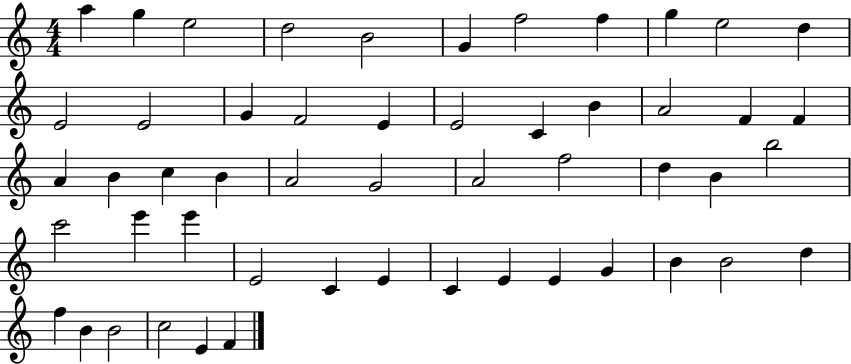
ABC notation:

X:1
T:
M:4/4
L:1/8
K:C
a2 g2 e4 | d4 B4 | G2 f4 f2 | g2 e4 d2 |
E4 E4 | G2 F4 E2 | E4 C2 B2 | A4 F2 F2 |
A2 B2 c2 B2 | A4 G4 | A4 f4 | d2 B2 b4 |
c'4 e'2 e'2 | E4 C2 E2 | C2 E2 E2 G2 | B2 B4 d2 |
f2 B2 B4 | c4 E2 F2 |]